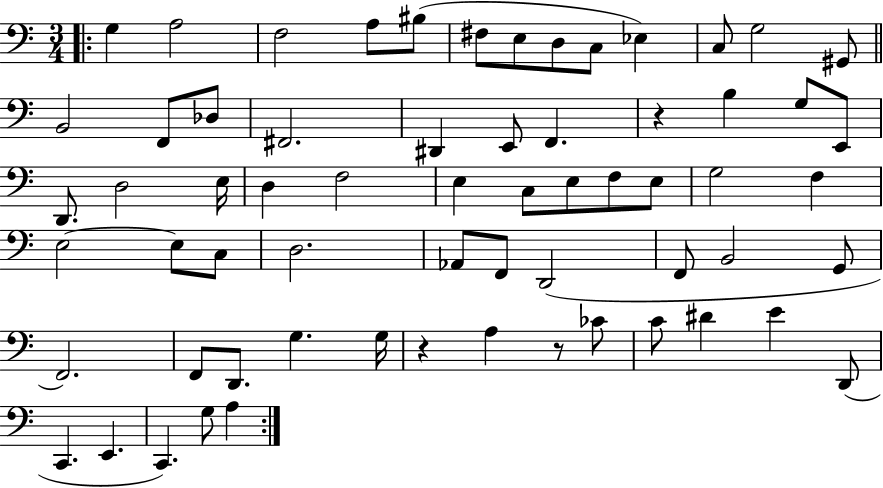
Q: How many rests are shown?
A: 3